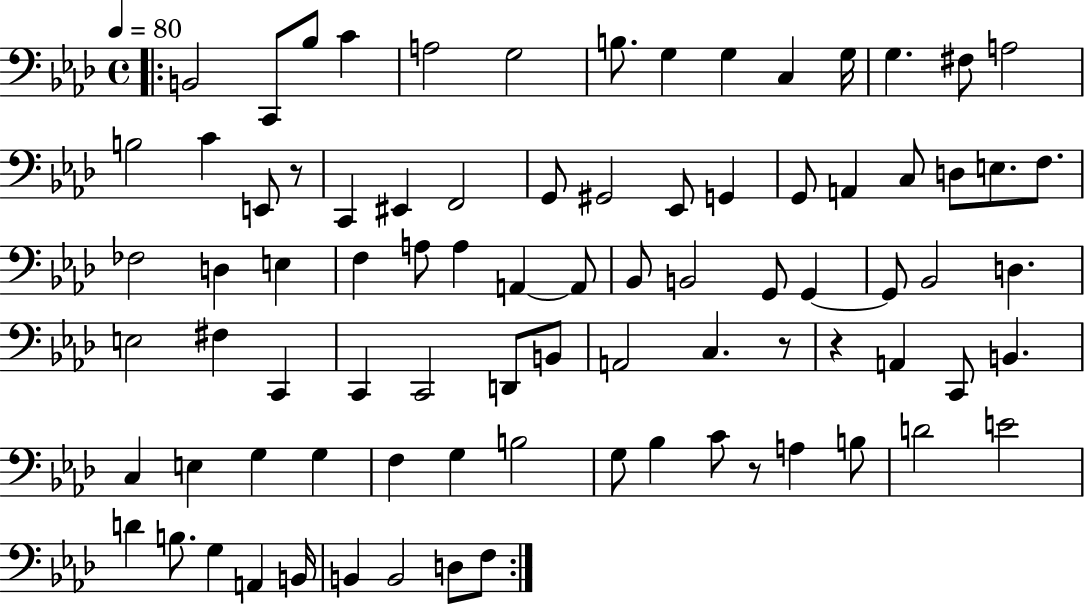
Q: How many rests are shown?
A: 4